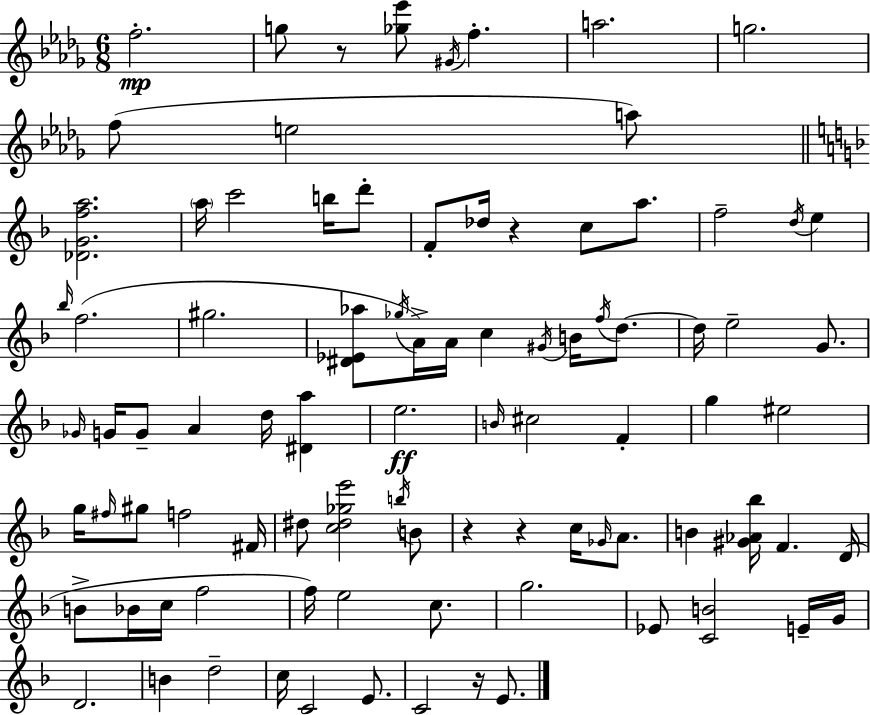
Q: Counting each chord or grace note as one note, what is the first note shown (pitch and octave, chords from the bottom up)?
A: F5